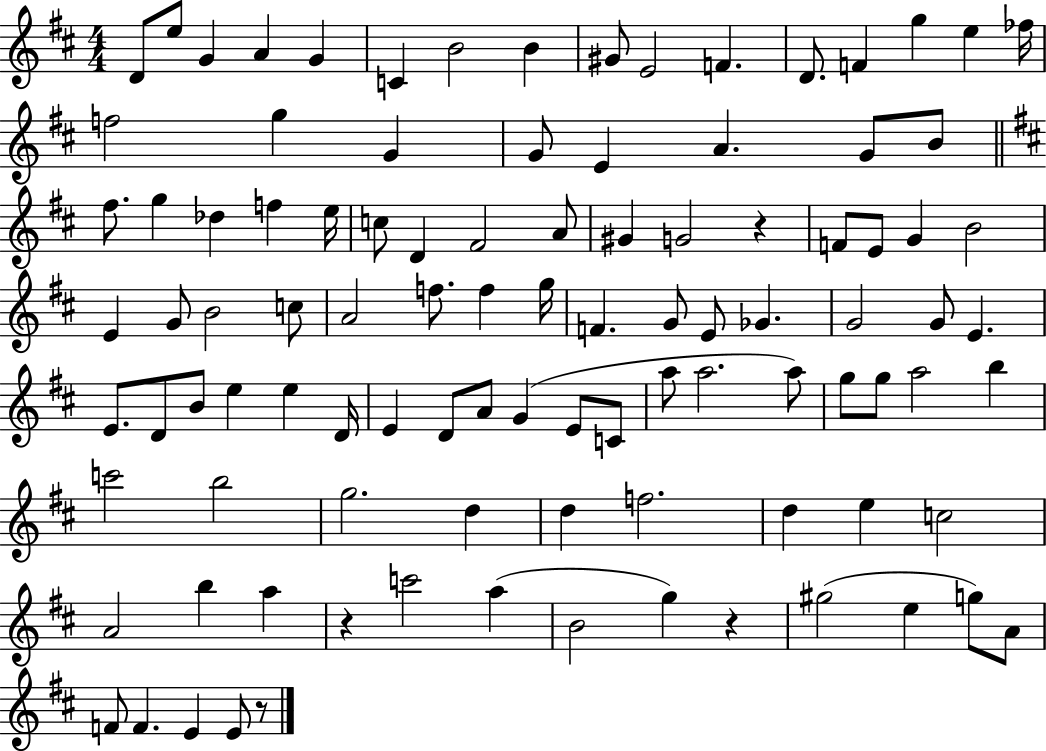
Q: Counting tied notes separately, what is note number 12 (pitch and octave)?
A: D4